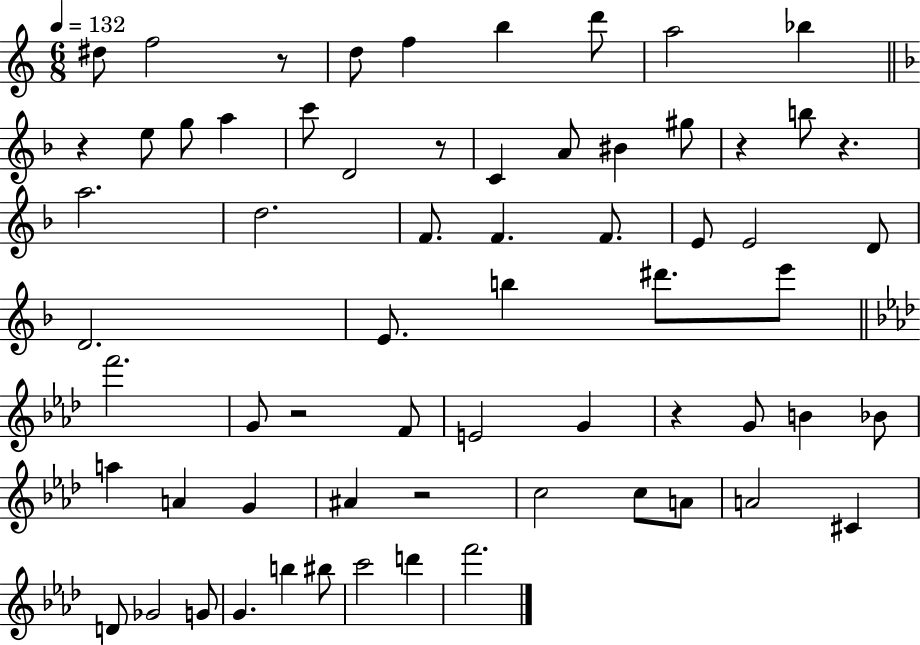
X:1
T:
M:6/8
L:1/8
Q:1/4=132
K:C
^d f4 z | d f2 b2 d' | a4 _b2 ||
K:Dm
z2 e g a2 | c' D4 z | C2 A ^B2 ^g | z2 =b z3 |
a6 | d6 | F3/2 F3 F3/2 | E E4 D |
D6 | E3/2 =b2 ^d'3/2 e' ||
K:Ab
f'6 | G z4 F | =E4 G2 | z2 G =B2 _B |
=a2 =A2 G2 | ^A2 z4 | c4 c =A | =A4 ^C2 |
=D _G4 =G | G3 =b2 ^b | c'4 =d'2 | f'6 |]